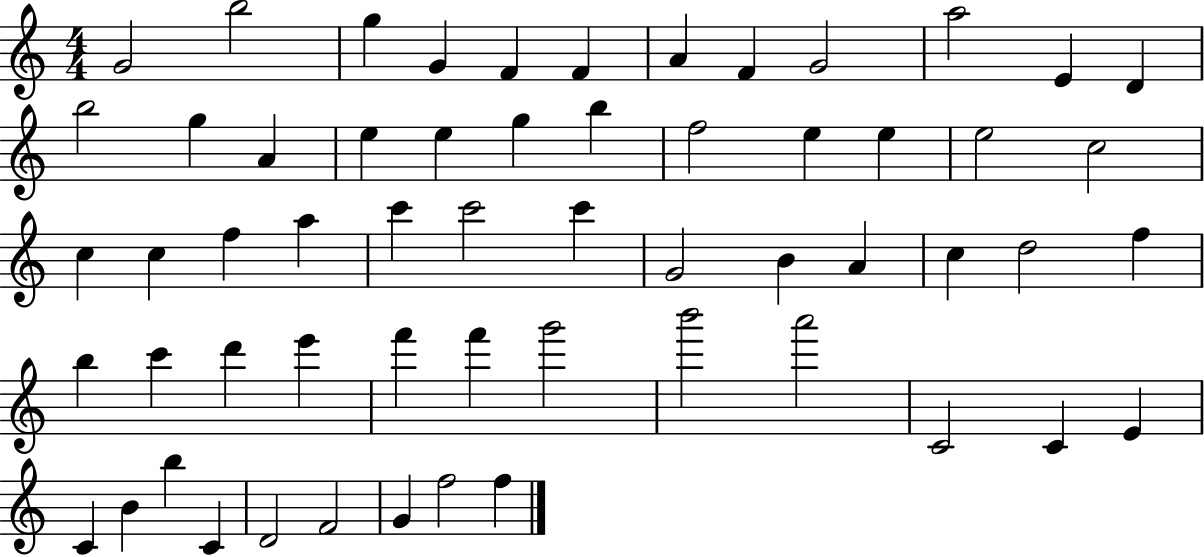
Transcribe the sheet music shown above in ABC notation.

X:1
T:
M:4/4
L:1/8
K:C
G4 b4 | g2 G2 F2 F2 | A2 F2 G4 | a4 E2 D2 |
b4 g2 A2 | e2 e2 g2 b2 | f4 e2 e2 | e4 c4 |
c2 c2 f2 a2 | c'2 c'4 c'2 | G4 B2 A2 | c2 d4 f2 |
b2 c'2 d'2 e'2 | f'2 f'2 g'4 | b'4 a'4 | C4 C2 E2 |
C2 B2 b2 C2 | D4 F4 | G2 f4 f2 |]